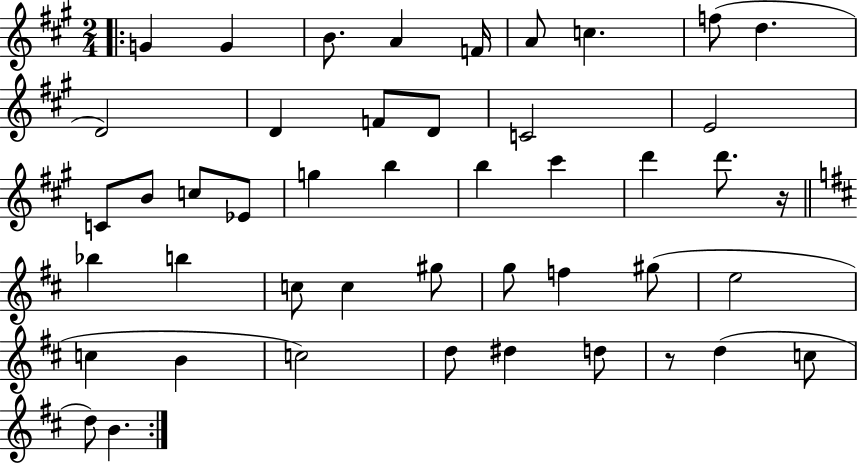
{
  \clef treble
  \numericTimeSignature
  \time 2/4
  \key a \major
  \repeat volta 2 { \bar ".|:" g'4 g'4 | b'8. a'4 f'16 | a'8 c''4. | f''8( d''4. | \break d'2) | d'4 f'8 d'8 | c'2 | e'2 | \break c'8 b'8 c''8 ees'8 | g''4 b''4 | b''4 cis'''4 | d'''4 d'''8. r16 | \break \bar "||" \break \key b \minor bes''4 b''4 | c''8 c''4 gis''8 | g''8 f''4 gis''8( | e''2 | \break c''4 b'4 | c''2) | d''8 dis''4 d''8 | r8 d''4( c''8 | \break d''8) b'4. | }
}